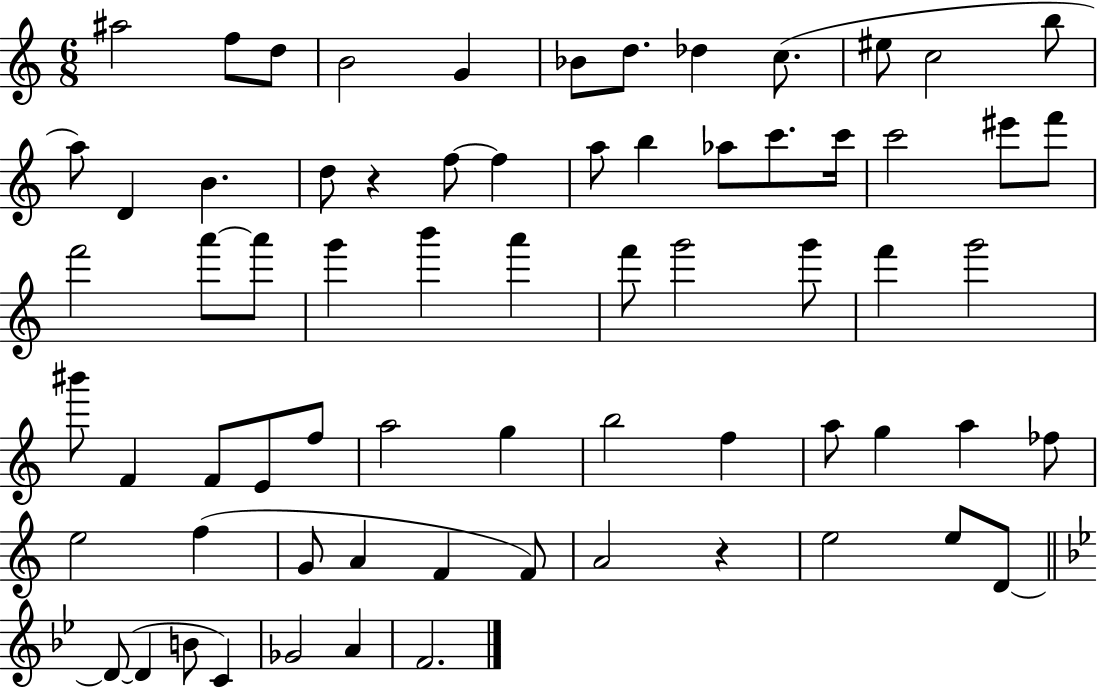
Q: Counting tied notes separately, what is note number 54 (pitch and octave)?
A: A4